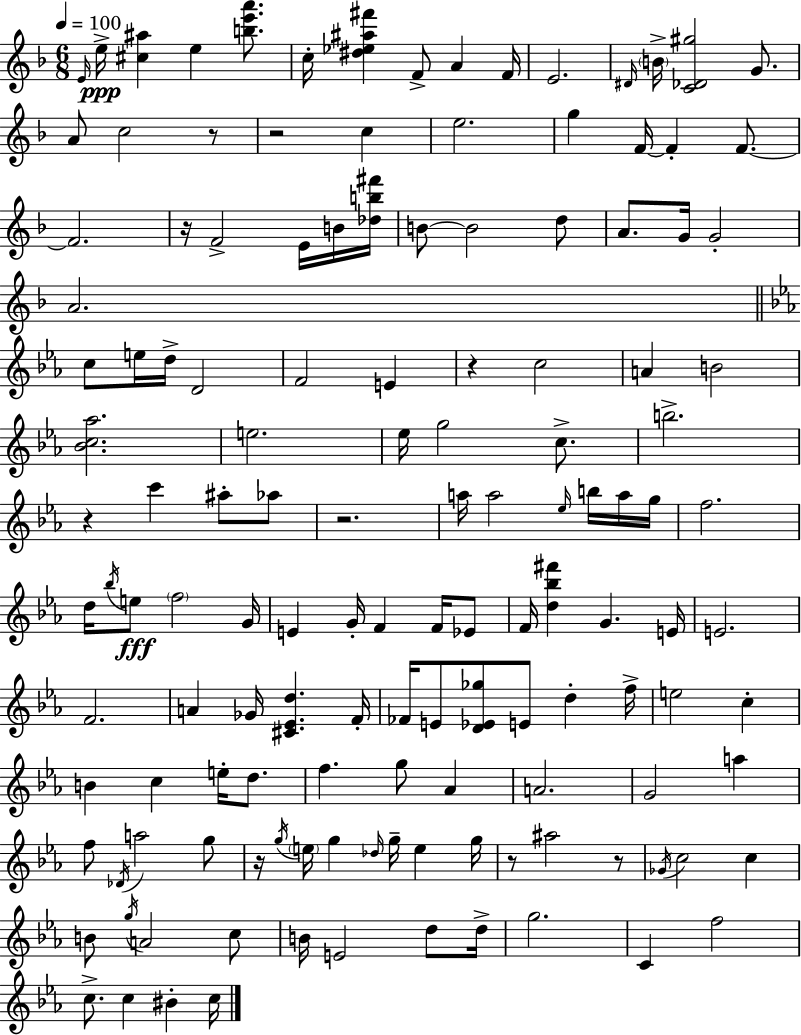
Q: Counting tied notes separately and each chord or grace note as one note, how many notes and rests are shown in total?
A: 137